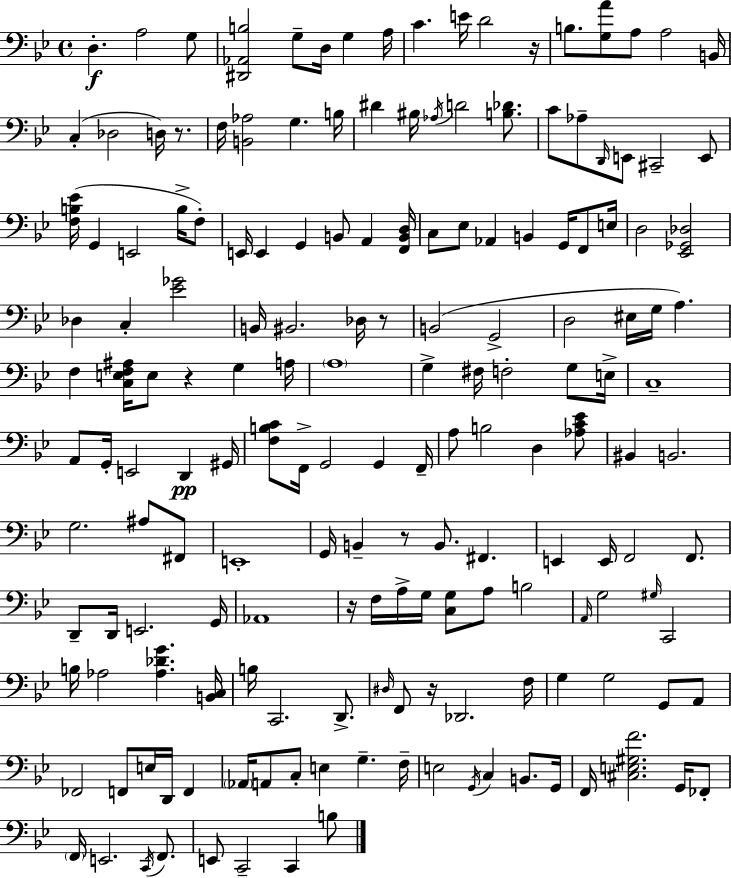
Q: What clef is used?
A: bass